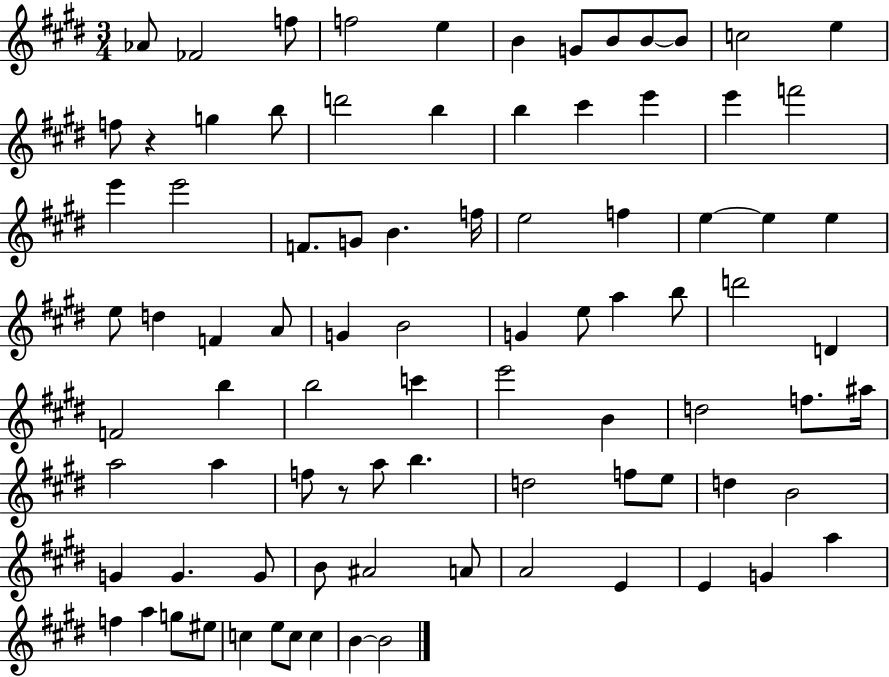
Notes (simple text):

Ab4/e Fb4/h F5/e F5/h E5/q B4/q G4/e B4/e B4/e B4/e C5/h E5/q F5/e R/q G5/q B5/e D6/h B5/q B5/q C#6/q E6/q E6/q F6/h E6/q E6/h F4/e. G4/e B4/q. F5/s E5/h F5/q E5/q E5/q E5/q E5/e D5/q F4/q A4/e G4/q B4/h G4/q E5/e A5/q B5/e D6/h D4/q F4/h B5/q B5/h C6/q E6/h B4/q D5/h F5/e. A#5/s A5/h A5/q F5/e R/e A5/e B5/q. D5/h F5/e E5/e D5/q B4/h G4/q G4/q. G4/e B4/e A#4/h A4/e A4/h E4/q E4/q G4/q A5/q F5/q A5/q G5/e E#5/e C5/q E5/e C5/e C5/q B4/q B4/h